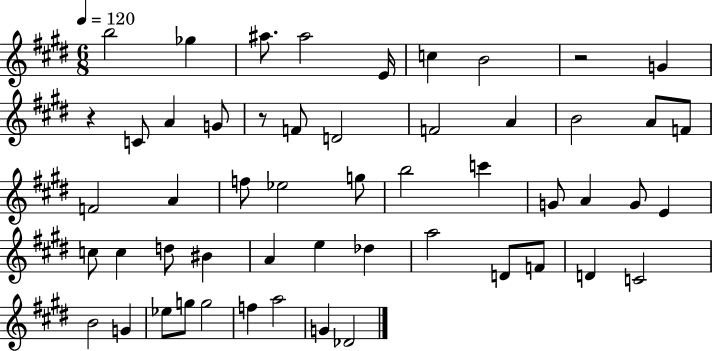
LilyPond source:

{
  \clef treble
  \numericTimeSignature
  \time 6/8
  \key e \major
  \tempo 4 = 120
  b''2 ges''4 | ais''8. ais''2 e'16 | c''4 b'2 | r2 g'4 | \break r4 c'8 a'4 g'8 | r8 f'8 d'2 | f'2 a'4 | b'2 a'8 f'8 | \break f'2 a'4 | f''8 ees''2 g''8 | b''2 c'''4 | g'8 a'4 g'8 e'4 | \break c''8 c''4 d''8 bis'4 | a'4 e''4 des''4 | a''2 d'8 f'8 | d'4 c'2 | \break b'2 g'4 | ees''8 g''8 g''2 | f''4 a''2 | g'4 des'2 | \break \bar "|."
}